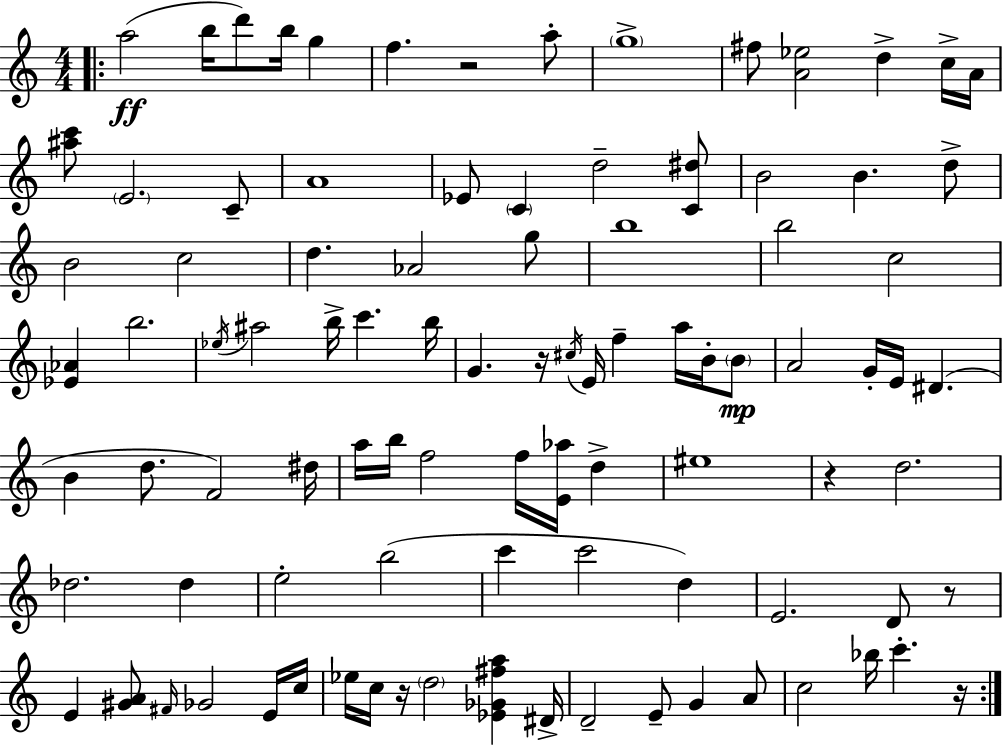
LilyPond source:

{
  \clef treble
  \numericTimeSignature
  \time 4/4
  \key c \major
  \repeat volta 2 { \bar ".|:" a''2(\ff b''16 d'''8) b''16 g''4 | f''4. r2 a''8-. | \parenthesize g''1-> | fis''8 <a' ees''>2 d''4-> c''16-> a'16 | \break <ais'' c'''>8 \parenthesize e'2. c'8-- | a'1 | ees'8 \parenthesize c'4 d''2-- <c' dis''>8 | b'2 b'4. d''8-> | \break b'2 c''2 | d''4. aes'2 g''8 | b''1 | b''2 c''2 | \break <ees' aes'>4 b''2. | \acciaccatura { ees''16 } ais''2 b''16-> c'''4. b''16 | g'4. r16 \acciaccatura { cis''16 } e'16 f''4-- a''16 b'16-. \parenthesize b'8\mp | a'2 g'16-. e'16 dis'4.( | \break b'4 d''8. f'2) dis''16 | a''16 b''16 f''2 f''16 <e' aes''>16 d''4-> | eis''1 | r4 d''2. | \break des''2. des''4 | e''2-. b''2( | c'''4 c'''2 d''4) | e'2. d'8 r8 | \break e'4 <gis' a'>8 \grace { fis'16 } ges'2 e'16 c''16 | ees''16 c''16 r16 \parenthesize d''2 <ees' ges' fis'' a''>4 dis'16-> | d'2-- e'8-- g'4 a'8 | c''2 bes''16 c'''4.-. r16 | \break }
}